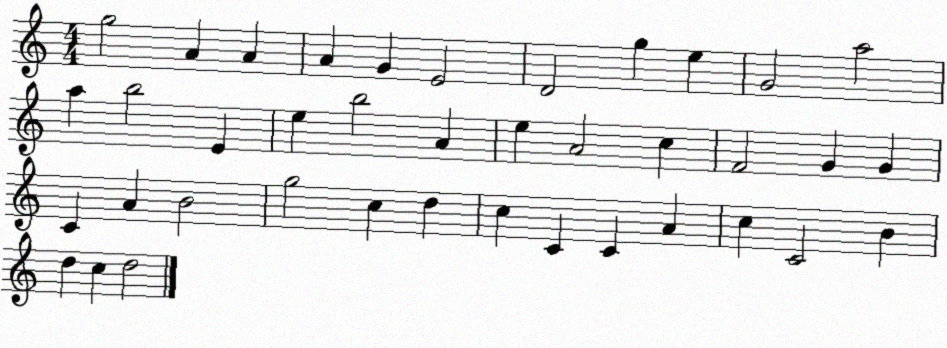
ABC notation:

X:1
T:
M:4/4
L:1/8
K:C
g4 A2 A2 | A2 G2 E4 | D4 g2 e2 | G4 a4 |
a2 b4 E2 | e2 b4 A2 | e2 A4 c2 | F4 G2 G2 |
C2 A2 B4 | g4 c2 d2 | c2 C2 C2 A2 | c2 C4 B2 |
d2 c2 d4 |]